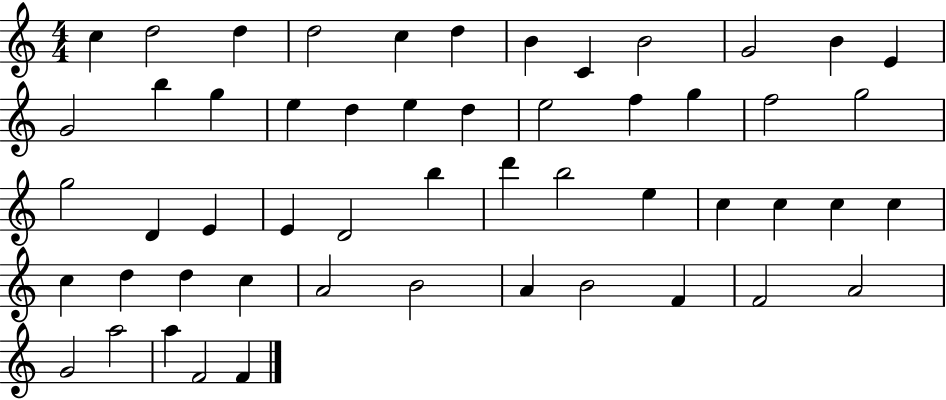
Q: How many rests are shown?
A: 0